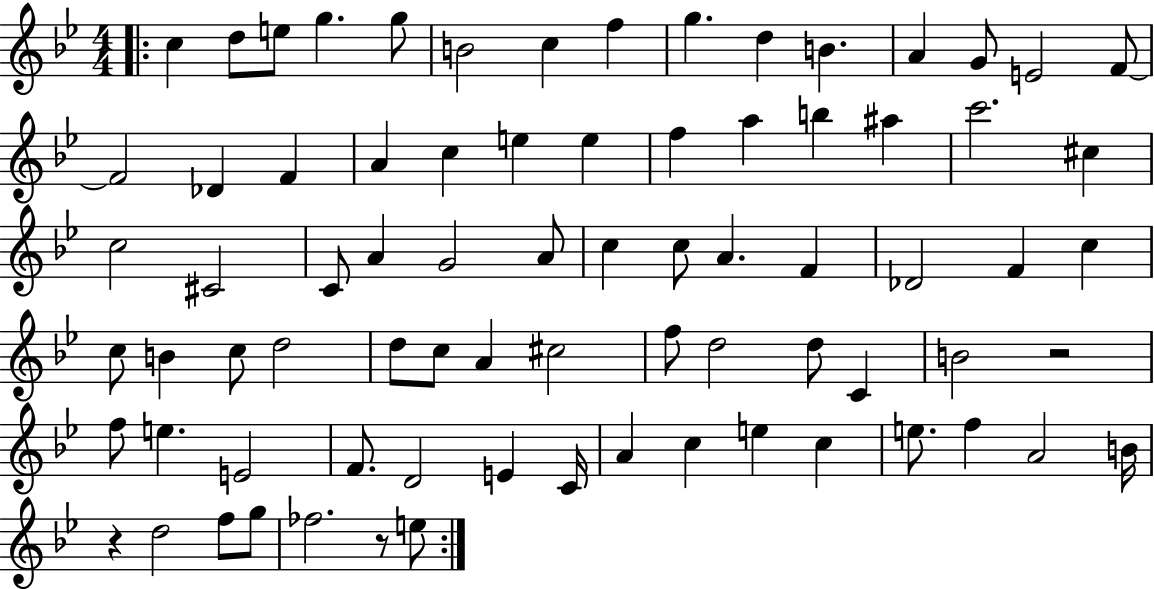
C5/q D5/e E5/e G5/q. G5/e B4/h C5/q F5/q G5/q. D5/q B4/q. A4/q G4/e E4/h F4/e F4/h Db4/q F4/q A4/q C5/q E5/q E5/q F5/q A5/q B5/q A#5/q C6/h. C#5/q C5/h C#4/h C4/e A4/q G4/h A4/e C5/q C5/e A4/q. F4/q Db4/h F4/q C5/q C5/e B4/q C5/e D5/h D5/e C5/e A4/q C#5/h F5/e D5/h D5/e C4/q B4/h R/h F5/e E5/q. E4/h F4/e. D4/h E4/q C4/s A4/q C5/q E5/q C5/q E5/e. F5/q A4/h B4/s R/q D5/h F5/e G5/e Fb5/h. R/e E5/e